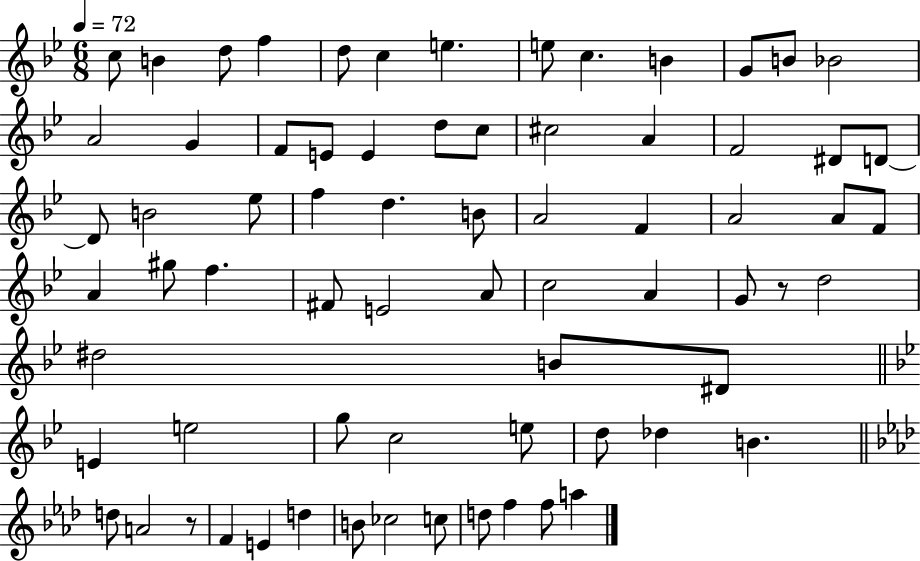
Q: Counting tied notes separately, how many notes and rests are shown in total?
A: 71